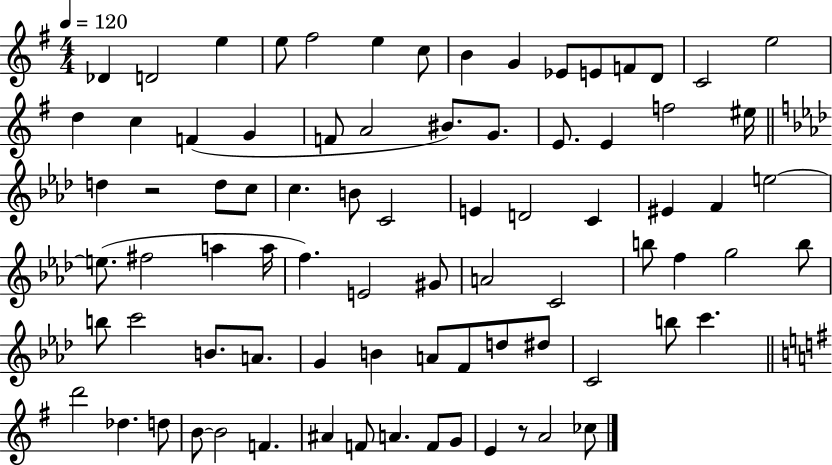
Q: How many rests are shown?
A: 2